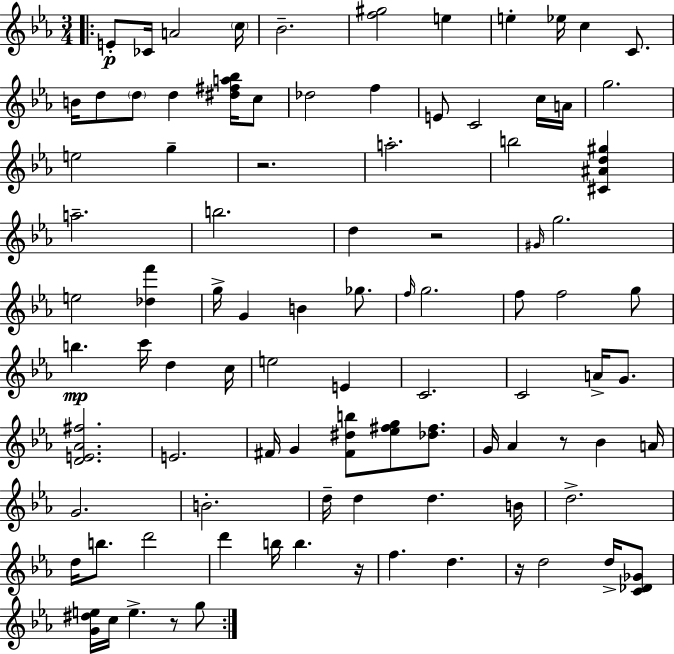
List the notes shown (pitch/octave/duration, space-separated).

E4/e Cb4/s A4/h C5/s Bb4/h. [F5,G#5]/h E5/q E5/q Eb5/s C5/q C4/e. B4/s D5/e D5/e D5/q [D#5,F#5,A5,Bb5]/s C5/e Db5/h F5/q E4/e C4/h C5/s A4/s G5/h. E5/h G5/q R/h. A5/h. B5/h [C#4,A#4,D5,G#5]/q A5/h. B5/h. D5/q R/h {G#4/s} G5/h. E5/h [Db5,F6]/q G5/s G4/q B4/q Gb5/e. {F5/s} G5/h. F5/e F5/h G5/e B5/q. C6/s D5/q C5/s E5/h E4/q C4/h. C4/h A4/s G4/e. [D4,E4,Ab4,F#5]/h. E4/h. F#4/s G4/q [F#4,D#5,B5]/e [Eb5,F#5,G5]/e [Db5,F#5]/e. G4/s Ab4/q R/e Bb4/q A4/s G4/h. B4/h. D5/s D5/q D5/q. B4/s D5/h. D5/s B5/e. D6/h D6/q B5/s B5/q. R/s F5/q. D5/q. R/s D5/h D5/s [C4,Db4,Gb4]/e [G4,D#5,E5]/s C5/s E5/q. R/e G5/e